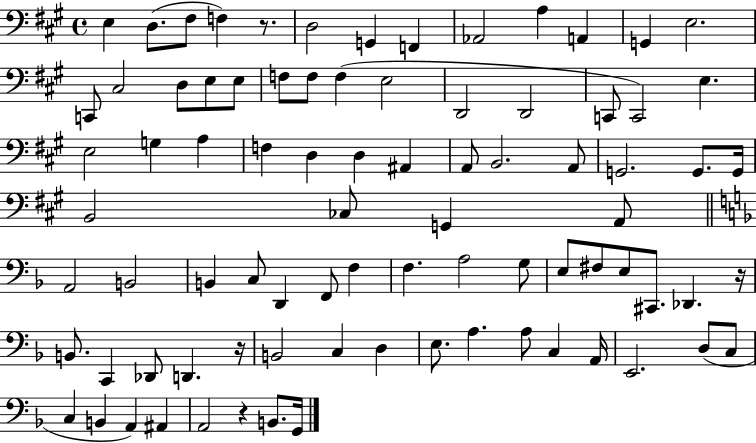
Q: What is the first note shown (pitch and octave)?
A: E3